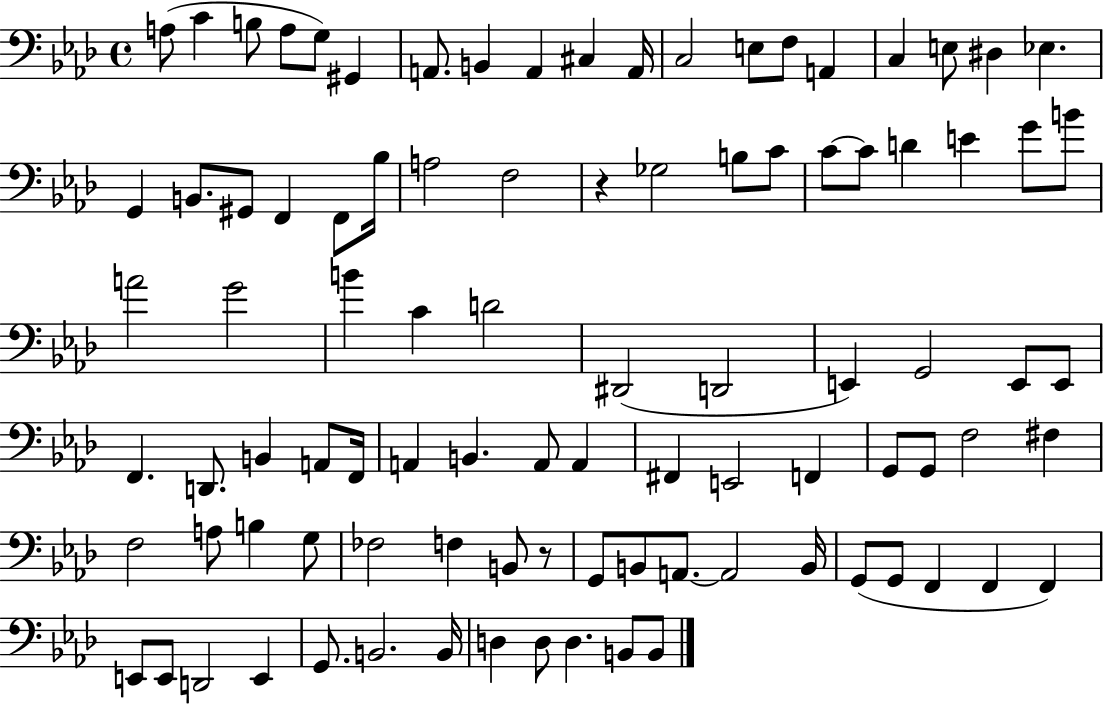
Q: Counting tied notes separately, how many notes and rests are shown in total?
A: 94